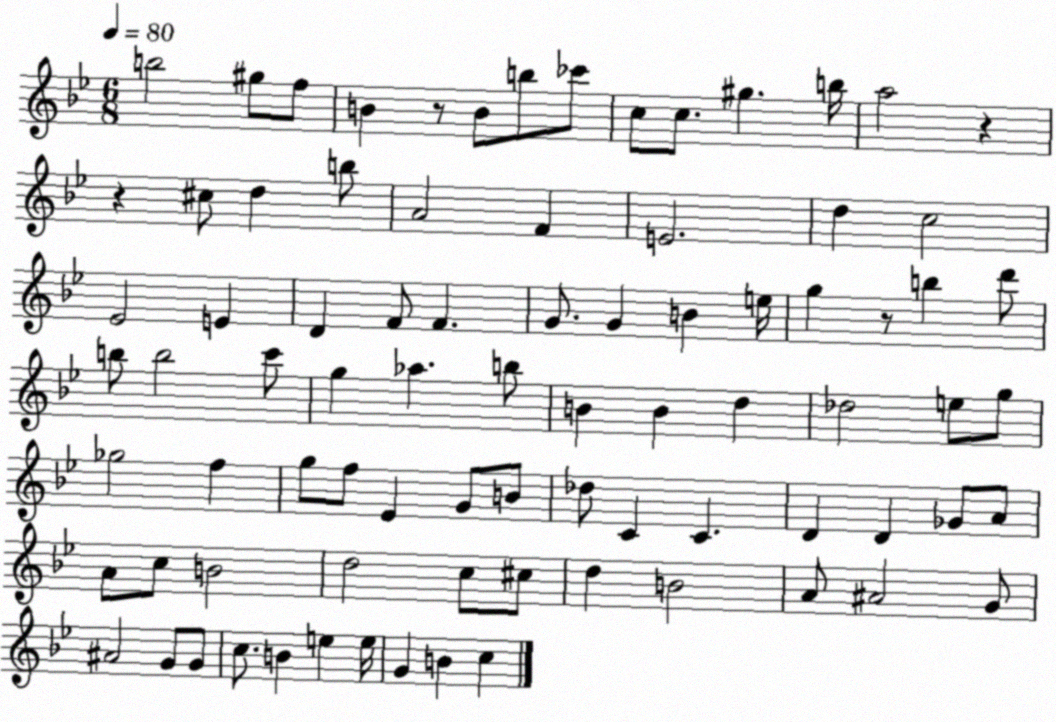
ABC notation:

X:1
T:
M:6/8
L:1/8
Q:1/4=80
K:Bb
=b4 ^g f | =B2 z =B =b _c' | c c3/2 ^g3 =b/2 | a4 z2 |
z2 ^c d2 =b | A4 F2 | =E6 | d2 c4 |
E4 =E2 | D2 F F3 | G3/2 G2 =B2 =e/2 | g2 z =b2 d' |
=b =b4 c' | g2 _a3 =b | =B2 =B2 d2 | _d4 =e g |
_g4 f2 | g f E2 G =B | _d C2 C3 | D2 D2 _G A |
A c =B4 | d4 c ^c | d2 =B4 | A ^A4 G |
^A4 G G | c3/2 =B2 =e2 =e/2 | G2 =B2 c2 |]